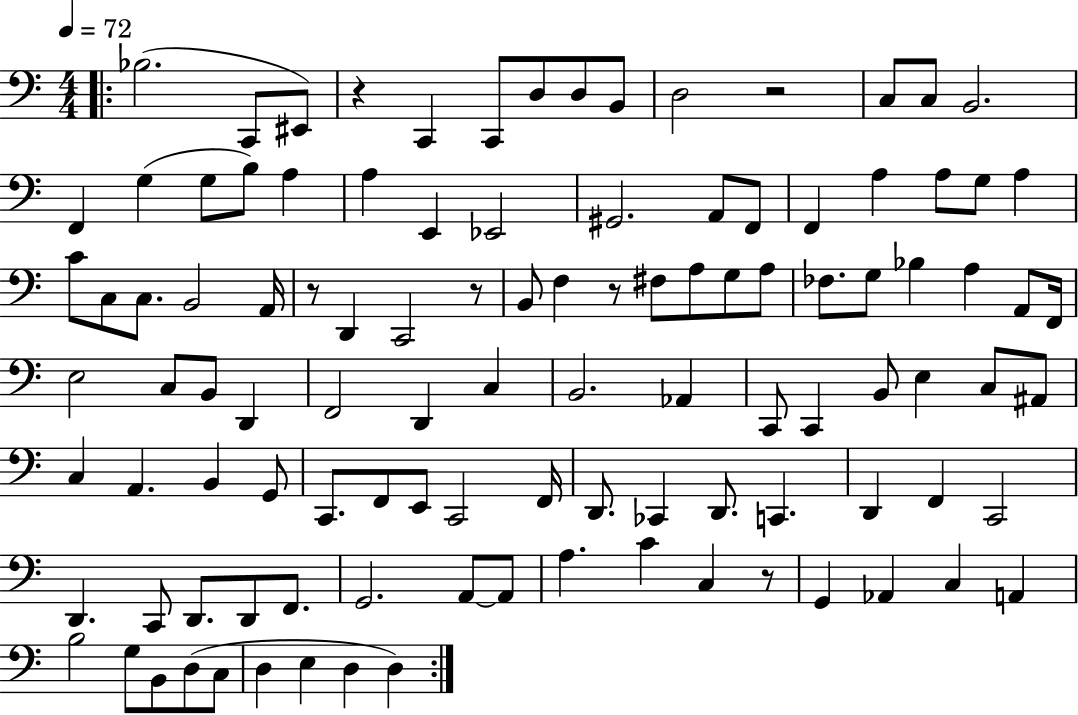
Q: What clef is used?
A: bass